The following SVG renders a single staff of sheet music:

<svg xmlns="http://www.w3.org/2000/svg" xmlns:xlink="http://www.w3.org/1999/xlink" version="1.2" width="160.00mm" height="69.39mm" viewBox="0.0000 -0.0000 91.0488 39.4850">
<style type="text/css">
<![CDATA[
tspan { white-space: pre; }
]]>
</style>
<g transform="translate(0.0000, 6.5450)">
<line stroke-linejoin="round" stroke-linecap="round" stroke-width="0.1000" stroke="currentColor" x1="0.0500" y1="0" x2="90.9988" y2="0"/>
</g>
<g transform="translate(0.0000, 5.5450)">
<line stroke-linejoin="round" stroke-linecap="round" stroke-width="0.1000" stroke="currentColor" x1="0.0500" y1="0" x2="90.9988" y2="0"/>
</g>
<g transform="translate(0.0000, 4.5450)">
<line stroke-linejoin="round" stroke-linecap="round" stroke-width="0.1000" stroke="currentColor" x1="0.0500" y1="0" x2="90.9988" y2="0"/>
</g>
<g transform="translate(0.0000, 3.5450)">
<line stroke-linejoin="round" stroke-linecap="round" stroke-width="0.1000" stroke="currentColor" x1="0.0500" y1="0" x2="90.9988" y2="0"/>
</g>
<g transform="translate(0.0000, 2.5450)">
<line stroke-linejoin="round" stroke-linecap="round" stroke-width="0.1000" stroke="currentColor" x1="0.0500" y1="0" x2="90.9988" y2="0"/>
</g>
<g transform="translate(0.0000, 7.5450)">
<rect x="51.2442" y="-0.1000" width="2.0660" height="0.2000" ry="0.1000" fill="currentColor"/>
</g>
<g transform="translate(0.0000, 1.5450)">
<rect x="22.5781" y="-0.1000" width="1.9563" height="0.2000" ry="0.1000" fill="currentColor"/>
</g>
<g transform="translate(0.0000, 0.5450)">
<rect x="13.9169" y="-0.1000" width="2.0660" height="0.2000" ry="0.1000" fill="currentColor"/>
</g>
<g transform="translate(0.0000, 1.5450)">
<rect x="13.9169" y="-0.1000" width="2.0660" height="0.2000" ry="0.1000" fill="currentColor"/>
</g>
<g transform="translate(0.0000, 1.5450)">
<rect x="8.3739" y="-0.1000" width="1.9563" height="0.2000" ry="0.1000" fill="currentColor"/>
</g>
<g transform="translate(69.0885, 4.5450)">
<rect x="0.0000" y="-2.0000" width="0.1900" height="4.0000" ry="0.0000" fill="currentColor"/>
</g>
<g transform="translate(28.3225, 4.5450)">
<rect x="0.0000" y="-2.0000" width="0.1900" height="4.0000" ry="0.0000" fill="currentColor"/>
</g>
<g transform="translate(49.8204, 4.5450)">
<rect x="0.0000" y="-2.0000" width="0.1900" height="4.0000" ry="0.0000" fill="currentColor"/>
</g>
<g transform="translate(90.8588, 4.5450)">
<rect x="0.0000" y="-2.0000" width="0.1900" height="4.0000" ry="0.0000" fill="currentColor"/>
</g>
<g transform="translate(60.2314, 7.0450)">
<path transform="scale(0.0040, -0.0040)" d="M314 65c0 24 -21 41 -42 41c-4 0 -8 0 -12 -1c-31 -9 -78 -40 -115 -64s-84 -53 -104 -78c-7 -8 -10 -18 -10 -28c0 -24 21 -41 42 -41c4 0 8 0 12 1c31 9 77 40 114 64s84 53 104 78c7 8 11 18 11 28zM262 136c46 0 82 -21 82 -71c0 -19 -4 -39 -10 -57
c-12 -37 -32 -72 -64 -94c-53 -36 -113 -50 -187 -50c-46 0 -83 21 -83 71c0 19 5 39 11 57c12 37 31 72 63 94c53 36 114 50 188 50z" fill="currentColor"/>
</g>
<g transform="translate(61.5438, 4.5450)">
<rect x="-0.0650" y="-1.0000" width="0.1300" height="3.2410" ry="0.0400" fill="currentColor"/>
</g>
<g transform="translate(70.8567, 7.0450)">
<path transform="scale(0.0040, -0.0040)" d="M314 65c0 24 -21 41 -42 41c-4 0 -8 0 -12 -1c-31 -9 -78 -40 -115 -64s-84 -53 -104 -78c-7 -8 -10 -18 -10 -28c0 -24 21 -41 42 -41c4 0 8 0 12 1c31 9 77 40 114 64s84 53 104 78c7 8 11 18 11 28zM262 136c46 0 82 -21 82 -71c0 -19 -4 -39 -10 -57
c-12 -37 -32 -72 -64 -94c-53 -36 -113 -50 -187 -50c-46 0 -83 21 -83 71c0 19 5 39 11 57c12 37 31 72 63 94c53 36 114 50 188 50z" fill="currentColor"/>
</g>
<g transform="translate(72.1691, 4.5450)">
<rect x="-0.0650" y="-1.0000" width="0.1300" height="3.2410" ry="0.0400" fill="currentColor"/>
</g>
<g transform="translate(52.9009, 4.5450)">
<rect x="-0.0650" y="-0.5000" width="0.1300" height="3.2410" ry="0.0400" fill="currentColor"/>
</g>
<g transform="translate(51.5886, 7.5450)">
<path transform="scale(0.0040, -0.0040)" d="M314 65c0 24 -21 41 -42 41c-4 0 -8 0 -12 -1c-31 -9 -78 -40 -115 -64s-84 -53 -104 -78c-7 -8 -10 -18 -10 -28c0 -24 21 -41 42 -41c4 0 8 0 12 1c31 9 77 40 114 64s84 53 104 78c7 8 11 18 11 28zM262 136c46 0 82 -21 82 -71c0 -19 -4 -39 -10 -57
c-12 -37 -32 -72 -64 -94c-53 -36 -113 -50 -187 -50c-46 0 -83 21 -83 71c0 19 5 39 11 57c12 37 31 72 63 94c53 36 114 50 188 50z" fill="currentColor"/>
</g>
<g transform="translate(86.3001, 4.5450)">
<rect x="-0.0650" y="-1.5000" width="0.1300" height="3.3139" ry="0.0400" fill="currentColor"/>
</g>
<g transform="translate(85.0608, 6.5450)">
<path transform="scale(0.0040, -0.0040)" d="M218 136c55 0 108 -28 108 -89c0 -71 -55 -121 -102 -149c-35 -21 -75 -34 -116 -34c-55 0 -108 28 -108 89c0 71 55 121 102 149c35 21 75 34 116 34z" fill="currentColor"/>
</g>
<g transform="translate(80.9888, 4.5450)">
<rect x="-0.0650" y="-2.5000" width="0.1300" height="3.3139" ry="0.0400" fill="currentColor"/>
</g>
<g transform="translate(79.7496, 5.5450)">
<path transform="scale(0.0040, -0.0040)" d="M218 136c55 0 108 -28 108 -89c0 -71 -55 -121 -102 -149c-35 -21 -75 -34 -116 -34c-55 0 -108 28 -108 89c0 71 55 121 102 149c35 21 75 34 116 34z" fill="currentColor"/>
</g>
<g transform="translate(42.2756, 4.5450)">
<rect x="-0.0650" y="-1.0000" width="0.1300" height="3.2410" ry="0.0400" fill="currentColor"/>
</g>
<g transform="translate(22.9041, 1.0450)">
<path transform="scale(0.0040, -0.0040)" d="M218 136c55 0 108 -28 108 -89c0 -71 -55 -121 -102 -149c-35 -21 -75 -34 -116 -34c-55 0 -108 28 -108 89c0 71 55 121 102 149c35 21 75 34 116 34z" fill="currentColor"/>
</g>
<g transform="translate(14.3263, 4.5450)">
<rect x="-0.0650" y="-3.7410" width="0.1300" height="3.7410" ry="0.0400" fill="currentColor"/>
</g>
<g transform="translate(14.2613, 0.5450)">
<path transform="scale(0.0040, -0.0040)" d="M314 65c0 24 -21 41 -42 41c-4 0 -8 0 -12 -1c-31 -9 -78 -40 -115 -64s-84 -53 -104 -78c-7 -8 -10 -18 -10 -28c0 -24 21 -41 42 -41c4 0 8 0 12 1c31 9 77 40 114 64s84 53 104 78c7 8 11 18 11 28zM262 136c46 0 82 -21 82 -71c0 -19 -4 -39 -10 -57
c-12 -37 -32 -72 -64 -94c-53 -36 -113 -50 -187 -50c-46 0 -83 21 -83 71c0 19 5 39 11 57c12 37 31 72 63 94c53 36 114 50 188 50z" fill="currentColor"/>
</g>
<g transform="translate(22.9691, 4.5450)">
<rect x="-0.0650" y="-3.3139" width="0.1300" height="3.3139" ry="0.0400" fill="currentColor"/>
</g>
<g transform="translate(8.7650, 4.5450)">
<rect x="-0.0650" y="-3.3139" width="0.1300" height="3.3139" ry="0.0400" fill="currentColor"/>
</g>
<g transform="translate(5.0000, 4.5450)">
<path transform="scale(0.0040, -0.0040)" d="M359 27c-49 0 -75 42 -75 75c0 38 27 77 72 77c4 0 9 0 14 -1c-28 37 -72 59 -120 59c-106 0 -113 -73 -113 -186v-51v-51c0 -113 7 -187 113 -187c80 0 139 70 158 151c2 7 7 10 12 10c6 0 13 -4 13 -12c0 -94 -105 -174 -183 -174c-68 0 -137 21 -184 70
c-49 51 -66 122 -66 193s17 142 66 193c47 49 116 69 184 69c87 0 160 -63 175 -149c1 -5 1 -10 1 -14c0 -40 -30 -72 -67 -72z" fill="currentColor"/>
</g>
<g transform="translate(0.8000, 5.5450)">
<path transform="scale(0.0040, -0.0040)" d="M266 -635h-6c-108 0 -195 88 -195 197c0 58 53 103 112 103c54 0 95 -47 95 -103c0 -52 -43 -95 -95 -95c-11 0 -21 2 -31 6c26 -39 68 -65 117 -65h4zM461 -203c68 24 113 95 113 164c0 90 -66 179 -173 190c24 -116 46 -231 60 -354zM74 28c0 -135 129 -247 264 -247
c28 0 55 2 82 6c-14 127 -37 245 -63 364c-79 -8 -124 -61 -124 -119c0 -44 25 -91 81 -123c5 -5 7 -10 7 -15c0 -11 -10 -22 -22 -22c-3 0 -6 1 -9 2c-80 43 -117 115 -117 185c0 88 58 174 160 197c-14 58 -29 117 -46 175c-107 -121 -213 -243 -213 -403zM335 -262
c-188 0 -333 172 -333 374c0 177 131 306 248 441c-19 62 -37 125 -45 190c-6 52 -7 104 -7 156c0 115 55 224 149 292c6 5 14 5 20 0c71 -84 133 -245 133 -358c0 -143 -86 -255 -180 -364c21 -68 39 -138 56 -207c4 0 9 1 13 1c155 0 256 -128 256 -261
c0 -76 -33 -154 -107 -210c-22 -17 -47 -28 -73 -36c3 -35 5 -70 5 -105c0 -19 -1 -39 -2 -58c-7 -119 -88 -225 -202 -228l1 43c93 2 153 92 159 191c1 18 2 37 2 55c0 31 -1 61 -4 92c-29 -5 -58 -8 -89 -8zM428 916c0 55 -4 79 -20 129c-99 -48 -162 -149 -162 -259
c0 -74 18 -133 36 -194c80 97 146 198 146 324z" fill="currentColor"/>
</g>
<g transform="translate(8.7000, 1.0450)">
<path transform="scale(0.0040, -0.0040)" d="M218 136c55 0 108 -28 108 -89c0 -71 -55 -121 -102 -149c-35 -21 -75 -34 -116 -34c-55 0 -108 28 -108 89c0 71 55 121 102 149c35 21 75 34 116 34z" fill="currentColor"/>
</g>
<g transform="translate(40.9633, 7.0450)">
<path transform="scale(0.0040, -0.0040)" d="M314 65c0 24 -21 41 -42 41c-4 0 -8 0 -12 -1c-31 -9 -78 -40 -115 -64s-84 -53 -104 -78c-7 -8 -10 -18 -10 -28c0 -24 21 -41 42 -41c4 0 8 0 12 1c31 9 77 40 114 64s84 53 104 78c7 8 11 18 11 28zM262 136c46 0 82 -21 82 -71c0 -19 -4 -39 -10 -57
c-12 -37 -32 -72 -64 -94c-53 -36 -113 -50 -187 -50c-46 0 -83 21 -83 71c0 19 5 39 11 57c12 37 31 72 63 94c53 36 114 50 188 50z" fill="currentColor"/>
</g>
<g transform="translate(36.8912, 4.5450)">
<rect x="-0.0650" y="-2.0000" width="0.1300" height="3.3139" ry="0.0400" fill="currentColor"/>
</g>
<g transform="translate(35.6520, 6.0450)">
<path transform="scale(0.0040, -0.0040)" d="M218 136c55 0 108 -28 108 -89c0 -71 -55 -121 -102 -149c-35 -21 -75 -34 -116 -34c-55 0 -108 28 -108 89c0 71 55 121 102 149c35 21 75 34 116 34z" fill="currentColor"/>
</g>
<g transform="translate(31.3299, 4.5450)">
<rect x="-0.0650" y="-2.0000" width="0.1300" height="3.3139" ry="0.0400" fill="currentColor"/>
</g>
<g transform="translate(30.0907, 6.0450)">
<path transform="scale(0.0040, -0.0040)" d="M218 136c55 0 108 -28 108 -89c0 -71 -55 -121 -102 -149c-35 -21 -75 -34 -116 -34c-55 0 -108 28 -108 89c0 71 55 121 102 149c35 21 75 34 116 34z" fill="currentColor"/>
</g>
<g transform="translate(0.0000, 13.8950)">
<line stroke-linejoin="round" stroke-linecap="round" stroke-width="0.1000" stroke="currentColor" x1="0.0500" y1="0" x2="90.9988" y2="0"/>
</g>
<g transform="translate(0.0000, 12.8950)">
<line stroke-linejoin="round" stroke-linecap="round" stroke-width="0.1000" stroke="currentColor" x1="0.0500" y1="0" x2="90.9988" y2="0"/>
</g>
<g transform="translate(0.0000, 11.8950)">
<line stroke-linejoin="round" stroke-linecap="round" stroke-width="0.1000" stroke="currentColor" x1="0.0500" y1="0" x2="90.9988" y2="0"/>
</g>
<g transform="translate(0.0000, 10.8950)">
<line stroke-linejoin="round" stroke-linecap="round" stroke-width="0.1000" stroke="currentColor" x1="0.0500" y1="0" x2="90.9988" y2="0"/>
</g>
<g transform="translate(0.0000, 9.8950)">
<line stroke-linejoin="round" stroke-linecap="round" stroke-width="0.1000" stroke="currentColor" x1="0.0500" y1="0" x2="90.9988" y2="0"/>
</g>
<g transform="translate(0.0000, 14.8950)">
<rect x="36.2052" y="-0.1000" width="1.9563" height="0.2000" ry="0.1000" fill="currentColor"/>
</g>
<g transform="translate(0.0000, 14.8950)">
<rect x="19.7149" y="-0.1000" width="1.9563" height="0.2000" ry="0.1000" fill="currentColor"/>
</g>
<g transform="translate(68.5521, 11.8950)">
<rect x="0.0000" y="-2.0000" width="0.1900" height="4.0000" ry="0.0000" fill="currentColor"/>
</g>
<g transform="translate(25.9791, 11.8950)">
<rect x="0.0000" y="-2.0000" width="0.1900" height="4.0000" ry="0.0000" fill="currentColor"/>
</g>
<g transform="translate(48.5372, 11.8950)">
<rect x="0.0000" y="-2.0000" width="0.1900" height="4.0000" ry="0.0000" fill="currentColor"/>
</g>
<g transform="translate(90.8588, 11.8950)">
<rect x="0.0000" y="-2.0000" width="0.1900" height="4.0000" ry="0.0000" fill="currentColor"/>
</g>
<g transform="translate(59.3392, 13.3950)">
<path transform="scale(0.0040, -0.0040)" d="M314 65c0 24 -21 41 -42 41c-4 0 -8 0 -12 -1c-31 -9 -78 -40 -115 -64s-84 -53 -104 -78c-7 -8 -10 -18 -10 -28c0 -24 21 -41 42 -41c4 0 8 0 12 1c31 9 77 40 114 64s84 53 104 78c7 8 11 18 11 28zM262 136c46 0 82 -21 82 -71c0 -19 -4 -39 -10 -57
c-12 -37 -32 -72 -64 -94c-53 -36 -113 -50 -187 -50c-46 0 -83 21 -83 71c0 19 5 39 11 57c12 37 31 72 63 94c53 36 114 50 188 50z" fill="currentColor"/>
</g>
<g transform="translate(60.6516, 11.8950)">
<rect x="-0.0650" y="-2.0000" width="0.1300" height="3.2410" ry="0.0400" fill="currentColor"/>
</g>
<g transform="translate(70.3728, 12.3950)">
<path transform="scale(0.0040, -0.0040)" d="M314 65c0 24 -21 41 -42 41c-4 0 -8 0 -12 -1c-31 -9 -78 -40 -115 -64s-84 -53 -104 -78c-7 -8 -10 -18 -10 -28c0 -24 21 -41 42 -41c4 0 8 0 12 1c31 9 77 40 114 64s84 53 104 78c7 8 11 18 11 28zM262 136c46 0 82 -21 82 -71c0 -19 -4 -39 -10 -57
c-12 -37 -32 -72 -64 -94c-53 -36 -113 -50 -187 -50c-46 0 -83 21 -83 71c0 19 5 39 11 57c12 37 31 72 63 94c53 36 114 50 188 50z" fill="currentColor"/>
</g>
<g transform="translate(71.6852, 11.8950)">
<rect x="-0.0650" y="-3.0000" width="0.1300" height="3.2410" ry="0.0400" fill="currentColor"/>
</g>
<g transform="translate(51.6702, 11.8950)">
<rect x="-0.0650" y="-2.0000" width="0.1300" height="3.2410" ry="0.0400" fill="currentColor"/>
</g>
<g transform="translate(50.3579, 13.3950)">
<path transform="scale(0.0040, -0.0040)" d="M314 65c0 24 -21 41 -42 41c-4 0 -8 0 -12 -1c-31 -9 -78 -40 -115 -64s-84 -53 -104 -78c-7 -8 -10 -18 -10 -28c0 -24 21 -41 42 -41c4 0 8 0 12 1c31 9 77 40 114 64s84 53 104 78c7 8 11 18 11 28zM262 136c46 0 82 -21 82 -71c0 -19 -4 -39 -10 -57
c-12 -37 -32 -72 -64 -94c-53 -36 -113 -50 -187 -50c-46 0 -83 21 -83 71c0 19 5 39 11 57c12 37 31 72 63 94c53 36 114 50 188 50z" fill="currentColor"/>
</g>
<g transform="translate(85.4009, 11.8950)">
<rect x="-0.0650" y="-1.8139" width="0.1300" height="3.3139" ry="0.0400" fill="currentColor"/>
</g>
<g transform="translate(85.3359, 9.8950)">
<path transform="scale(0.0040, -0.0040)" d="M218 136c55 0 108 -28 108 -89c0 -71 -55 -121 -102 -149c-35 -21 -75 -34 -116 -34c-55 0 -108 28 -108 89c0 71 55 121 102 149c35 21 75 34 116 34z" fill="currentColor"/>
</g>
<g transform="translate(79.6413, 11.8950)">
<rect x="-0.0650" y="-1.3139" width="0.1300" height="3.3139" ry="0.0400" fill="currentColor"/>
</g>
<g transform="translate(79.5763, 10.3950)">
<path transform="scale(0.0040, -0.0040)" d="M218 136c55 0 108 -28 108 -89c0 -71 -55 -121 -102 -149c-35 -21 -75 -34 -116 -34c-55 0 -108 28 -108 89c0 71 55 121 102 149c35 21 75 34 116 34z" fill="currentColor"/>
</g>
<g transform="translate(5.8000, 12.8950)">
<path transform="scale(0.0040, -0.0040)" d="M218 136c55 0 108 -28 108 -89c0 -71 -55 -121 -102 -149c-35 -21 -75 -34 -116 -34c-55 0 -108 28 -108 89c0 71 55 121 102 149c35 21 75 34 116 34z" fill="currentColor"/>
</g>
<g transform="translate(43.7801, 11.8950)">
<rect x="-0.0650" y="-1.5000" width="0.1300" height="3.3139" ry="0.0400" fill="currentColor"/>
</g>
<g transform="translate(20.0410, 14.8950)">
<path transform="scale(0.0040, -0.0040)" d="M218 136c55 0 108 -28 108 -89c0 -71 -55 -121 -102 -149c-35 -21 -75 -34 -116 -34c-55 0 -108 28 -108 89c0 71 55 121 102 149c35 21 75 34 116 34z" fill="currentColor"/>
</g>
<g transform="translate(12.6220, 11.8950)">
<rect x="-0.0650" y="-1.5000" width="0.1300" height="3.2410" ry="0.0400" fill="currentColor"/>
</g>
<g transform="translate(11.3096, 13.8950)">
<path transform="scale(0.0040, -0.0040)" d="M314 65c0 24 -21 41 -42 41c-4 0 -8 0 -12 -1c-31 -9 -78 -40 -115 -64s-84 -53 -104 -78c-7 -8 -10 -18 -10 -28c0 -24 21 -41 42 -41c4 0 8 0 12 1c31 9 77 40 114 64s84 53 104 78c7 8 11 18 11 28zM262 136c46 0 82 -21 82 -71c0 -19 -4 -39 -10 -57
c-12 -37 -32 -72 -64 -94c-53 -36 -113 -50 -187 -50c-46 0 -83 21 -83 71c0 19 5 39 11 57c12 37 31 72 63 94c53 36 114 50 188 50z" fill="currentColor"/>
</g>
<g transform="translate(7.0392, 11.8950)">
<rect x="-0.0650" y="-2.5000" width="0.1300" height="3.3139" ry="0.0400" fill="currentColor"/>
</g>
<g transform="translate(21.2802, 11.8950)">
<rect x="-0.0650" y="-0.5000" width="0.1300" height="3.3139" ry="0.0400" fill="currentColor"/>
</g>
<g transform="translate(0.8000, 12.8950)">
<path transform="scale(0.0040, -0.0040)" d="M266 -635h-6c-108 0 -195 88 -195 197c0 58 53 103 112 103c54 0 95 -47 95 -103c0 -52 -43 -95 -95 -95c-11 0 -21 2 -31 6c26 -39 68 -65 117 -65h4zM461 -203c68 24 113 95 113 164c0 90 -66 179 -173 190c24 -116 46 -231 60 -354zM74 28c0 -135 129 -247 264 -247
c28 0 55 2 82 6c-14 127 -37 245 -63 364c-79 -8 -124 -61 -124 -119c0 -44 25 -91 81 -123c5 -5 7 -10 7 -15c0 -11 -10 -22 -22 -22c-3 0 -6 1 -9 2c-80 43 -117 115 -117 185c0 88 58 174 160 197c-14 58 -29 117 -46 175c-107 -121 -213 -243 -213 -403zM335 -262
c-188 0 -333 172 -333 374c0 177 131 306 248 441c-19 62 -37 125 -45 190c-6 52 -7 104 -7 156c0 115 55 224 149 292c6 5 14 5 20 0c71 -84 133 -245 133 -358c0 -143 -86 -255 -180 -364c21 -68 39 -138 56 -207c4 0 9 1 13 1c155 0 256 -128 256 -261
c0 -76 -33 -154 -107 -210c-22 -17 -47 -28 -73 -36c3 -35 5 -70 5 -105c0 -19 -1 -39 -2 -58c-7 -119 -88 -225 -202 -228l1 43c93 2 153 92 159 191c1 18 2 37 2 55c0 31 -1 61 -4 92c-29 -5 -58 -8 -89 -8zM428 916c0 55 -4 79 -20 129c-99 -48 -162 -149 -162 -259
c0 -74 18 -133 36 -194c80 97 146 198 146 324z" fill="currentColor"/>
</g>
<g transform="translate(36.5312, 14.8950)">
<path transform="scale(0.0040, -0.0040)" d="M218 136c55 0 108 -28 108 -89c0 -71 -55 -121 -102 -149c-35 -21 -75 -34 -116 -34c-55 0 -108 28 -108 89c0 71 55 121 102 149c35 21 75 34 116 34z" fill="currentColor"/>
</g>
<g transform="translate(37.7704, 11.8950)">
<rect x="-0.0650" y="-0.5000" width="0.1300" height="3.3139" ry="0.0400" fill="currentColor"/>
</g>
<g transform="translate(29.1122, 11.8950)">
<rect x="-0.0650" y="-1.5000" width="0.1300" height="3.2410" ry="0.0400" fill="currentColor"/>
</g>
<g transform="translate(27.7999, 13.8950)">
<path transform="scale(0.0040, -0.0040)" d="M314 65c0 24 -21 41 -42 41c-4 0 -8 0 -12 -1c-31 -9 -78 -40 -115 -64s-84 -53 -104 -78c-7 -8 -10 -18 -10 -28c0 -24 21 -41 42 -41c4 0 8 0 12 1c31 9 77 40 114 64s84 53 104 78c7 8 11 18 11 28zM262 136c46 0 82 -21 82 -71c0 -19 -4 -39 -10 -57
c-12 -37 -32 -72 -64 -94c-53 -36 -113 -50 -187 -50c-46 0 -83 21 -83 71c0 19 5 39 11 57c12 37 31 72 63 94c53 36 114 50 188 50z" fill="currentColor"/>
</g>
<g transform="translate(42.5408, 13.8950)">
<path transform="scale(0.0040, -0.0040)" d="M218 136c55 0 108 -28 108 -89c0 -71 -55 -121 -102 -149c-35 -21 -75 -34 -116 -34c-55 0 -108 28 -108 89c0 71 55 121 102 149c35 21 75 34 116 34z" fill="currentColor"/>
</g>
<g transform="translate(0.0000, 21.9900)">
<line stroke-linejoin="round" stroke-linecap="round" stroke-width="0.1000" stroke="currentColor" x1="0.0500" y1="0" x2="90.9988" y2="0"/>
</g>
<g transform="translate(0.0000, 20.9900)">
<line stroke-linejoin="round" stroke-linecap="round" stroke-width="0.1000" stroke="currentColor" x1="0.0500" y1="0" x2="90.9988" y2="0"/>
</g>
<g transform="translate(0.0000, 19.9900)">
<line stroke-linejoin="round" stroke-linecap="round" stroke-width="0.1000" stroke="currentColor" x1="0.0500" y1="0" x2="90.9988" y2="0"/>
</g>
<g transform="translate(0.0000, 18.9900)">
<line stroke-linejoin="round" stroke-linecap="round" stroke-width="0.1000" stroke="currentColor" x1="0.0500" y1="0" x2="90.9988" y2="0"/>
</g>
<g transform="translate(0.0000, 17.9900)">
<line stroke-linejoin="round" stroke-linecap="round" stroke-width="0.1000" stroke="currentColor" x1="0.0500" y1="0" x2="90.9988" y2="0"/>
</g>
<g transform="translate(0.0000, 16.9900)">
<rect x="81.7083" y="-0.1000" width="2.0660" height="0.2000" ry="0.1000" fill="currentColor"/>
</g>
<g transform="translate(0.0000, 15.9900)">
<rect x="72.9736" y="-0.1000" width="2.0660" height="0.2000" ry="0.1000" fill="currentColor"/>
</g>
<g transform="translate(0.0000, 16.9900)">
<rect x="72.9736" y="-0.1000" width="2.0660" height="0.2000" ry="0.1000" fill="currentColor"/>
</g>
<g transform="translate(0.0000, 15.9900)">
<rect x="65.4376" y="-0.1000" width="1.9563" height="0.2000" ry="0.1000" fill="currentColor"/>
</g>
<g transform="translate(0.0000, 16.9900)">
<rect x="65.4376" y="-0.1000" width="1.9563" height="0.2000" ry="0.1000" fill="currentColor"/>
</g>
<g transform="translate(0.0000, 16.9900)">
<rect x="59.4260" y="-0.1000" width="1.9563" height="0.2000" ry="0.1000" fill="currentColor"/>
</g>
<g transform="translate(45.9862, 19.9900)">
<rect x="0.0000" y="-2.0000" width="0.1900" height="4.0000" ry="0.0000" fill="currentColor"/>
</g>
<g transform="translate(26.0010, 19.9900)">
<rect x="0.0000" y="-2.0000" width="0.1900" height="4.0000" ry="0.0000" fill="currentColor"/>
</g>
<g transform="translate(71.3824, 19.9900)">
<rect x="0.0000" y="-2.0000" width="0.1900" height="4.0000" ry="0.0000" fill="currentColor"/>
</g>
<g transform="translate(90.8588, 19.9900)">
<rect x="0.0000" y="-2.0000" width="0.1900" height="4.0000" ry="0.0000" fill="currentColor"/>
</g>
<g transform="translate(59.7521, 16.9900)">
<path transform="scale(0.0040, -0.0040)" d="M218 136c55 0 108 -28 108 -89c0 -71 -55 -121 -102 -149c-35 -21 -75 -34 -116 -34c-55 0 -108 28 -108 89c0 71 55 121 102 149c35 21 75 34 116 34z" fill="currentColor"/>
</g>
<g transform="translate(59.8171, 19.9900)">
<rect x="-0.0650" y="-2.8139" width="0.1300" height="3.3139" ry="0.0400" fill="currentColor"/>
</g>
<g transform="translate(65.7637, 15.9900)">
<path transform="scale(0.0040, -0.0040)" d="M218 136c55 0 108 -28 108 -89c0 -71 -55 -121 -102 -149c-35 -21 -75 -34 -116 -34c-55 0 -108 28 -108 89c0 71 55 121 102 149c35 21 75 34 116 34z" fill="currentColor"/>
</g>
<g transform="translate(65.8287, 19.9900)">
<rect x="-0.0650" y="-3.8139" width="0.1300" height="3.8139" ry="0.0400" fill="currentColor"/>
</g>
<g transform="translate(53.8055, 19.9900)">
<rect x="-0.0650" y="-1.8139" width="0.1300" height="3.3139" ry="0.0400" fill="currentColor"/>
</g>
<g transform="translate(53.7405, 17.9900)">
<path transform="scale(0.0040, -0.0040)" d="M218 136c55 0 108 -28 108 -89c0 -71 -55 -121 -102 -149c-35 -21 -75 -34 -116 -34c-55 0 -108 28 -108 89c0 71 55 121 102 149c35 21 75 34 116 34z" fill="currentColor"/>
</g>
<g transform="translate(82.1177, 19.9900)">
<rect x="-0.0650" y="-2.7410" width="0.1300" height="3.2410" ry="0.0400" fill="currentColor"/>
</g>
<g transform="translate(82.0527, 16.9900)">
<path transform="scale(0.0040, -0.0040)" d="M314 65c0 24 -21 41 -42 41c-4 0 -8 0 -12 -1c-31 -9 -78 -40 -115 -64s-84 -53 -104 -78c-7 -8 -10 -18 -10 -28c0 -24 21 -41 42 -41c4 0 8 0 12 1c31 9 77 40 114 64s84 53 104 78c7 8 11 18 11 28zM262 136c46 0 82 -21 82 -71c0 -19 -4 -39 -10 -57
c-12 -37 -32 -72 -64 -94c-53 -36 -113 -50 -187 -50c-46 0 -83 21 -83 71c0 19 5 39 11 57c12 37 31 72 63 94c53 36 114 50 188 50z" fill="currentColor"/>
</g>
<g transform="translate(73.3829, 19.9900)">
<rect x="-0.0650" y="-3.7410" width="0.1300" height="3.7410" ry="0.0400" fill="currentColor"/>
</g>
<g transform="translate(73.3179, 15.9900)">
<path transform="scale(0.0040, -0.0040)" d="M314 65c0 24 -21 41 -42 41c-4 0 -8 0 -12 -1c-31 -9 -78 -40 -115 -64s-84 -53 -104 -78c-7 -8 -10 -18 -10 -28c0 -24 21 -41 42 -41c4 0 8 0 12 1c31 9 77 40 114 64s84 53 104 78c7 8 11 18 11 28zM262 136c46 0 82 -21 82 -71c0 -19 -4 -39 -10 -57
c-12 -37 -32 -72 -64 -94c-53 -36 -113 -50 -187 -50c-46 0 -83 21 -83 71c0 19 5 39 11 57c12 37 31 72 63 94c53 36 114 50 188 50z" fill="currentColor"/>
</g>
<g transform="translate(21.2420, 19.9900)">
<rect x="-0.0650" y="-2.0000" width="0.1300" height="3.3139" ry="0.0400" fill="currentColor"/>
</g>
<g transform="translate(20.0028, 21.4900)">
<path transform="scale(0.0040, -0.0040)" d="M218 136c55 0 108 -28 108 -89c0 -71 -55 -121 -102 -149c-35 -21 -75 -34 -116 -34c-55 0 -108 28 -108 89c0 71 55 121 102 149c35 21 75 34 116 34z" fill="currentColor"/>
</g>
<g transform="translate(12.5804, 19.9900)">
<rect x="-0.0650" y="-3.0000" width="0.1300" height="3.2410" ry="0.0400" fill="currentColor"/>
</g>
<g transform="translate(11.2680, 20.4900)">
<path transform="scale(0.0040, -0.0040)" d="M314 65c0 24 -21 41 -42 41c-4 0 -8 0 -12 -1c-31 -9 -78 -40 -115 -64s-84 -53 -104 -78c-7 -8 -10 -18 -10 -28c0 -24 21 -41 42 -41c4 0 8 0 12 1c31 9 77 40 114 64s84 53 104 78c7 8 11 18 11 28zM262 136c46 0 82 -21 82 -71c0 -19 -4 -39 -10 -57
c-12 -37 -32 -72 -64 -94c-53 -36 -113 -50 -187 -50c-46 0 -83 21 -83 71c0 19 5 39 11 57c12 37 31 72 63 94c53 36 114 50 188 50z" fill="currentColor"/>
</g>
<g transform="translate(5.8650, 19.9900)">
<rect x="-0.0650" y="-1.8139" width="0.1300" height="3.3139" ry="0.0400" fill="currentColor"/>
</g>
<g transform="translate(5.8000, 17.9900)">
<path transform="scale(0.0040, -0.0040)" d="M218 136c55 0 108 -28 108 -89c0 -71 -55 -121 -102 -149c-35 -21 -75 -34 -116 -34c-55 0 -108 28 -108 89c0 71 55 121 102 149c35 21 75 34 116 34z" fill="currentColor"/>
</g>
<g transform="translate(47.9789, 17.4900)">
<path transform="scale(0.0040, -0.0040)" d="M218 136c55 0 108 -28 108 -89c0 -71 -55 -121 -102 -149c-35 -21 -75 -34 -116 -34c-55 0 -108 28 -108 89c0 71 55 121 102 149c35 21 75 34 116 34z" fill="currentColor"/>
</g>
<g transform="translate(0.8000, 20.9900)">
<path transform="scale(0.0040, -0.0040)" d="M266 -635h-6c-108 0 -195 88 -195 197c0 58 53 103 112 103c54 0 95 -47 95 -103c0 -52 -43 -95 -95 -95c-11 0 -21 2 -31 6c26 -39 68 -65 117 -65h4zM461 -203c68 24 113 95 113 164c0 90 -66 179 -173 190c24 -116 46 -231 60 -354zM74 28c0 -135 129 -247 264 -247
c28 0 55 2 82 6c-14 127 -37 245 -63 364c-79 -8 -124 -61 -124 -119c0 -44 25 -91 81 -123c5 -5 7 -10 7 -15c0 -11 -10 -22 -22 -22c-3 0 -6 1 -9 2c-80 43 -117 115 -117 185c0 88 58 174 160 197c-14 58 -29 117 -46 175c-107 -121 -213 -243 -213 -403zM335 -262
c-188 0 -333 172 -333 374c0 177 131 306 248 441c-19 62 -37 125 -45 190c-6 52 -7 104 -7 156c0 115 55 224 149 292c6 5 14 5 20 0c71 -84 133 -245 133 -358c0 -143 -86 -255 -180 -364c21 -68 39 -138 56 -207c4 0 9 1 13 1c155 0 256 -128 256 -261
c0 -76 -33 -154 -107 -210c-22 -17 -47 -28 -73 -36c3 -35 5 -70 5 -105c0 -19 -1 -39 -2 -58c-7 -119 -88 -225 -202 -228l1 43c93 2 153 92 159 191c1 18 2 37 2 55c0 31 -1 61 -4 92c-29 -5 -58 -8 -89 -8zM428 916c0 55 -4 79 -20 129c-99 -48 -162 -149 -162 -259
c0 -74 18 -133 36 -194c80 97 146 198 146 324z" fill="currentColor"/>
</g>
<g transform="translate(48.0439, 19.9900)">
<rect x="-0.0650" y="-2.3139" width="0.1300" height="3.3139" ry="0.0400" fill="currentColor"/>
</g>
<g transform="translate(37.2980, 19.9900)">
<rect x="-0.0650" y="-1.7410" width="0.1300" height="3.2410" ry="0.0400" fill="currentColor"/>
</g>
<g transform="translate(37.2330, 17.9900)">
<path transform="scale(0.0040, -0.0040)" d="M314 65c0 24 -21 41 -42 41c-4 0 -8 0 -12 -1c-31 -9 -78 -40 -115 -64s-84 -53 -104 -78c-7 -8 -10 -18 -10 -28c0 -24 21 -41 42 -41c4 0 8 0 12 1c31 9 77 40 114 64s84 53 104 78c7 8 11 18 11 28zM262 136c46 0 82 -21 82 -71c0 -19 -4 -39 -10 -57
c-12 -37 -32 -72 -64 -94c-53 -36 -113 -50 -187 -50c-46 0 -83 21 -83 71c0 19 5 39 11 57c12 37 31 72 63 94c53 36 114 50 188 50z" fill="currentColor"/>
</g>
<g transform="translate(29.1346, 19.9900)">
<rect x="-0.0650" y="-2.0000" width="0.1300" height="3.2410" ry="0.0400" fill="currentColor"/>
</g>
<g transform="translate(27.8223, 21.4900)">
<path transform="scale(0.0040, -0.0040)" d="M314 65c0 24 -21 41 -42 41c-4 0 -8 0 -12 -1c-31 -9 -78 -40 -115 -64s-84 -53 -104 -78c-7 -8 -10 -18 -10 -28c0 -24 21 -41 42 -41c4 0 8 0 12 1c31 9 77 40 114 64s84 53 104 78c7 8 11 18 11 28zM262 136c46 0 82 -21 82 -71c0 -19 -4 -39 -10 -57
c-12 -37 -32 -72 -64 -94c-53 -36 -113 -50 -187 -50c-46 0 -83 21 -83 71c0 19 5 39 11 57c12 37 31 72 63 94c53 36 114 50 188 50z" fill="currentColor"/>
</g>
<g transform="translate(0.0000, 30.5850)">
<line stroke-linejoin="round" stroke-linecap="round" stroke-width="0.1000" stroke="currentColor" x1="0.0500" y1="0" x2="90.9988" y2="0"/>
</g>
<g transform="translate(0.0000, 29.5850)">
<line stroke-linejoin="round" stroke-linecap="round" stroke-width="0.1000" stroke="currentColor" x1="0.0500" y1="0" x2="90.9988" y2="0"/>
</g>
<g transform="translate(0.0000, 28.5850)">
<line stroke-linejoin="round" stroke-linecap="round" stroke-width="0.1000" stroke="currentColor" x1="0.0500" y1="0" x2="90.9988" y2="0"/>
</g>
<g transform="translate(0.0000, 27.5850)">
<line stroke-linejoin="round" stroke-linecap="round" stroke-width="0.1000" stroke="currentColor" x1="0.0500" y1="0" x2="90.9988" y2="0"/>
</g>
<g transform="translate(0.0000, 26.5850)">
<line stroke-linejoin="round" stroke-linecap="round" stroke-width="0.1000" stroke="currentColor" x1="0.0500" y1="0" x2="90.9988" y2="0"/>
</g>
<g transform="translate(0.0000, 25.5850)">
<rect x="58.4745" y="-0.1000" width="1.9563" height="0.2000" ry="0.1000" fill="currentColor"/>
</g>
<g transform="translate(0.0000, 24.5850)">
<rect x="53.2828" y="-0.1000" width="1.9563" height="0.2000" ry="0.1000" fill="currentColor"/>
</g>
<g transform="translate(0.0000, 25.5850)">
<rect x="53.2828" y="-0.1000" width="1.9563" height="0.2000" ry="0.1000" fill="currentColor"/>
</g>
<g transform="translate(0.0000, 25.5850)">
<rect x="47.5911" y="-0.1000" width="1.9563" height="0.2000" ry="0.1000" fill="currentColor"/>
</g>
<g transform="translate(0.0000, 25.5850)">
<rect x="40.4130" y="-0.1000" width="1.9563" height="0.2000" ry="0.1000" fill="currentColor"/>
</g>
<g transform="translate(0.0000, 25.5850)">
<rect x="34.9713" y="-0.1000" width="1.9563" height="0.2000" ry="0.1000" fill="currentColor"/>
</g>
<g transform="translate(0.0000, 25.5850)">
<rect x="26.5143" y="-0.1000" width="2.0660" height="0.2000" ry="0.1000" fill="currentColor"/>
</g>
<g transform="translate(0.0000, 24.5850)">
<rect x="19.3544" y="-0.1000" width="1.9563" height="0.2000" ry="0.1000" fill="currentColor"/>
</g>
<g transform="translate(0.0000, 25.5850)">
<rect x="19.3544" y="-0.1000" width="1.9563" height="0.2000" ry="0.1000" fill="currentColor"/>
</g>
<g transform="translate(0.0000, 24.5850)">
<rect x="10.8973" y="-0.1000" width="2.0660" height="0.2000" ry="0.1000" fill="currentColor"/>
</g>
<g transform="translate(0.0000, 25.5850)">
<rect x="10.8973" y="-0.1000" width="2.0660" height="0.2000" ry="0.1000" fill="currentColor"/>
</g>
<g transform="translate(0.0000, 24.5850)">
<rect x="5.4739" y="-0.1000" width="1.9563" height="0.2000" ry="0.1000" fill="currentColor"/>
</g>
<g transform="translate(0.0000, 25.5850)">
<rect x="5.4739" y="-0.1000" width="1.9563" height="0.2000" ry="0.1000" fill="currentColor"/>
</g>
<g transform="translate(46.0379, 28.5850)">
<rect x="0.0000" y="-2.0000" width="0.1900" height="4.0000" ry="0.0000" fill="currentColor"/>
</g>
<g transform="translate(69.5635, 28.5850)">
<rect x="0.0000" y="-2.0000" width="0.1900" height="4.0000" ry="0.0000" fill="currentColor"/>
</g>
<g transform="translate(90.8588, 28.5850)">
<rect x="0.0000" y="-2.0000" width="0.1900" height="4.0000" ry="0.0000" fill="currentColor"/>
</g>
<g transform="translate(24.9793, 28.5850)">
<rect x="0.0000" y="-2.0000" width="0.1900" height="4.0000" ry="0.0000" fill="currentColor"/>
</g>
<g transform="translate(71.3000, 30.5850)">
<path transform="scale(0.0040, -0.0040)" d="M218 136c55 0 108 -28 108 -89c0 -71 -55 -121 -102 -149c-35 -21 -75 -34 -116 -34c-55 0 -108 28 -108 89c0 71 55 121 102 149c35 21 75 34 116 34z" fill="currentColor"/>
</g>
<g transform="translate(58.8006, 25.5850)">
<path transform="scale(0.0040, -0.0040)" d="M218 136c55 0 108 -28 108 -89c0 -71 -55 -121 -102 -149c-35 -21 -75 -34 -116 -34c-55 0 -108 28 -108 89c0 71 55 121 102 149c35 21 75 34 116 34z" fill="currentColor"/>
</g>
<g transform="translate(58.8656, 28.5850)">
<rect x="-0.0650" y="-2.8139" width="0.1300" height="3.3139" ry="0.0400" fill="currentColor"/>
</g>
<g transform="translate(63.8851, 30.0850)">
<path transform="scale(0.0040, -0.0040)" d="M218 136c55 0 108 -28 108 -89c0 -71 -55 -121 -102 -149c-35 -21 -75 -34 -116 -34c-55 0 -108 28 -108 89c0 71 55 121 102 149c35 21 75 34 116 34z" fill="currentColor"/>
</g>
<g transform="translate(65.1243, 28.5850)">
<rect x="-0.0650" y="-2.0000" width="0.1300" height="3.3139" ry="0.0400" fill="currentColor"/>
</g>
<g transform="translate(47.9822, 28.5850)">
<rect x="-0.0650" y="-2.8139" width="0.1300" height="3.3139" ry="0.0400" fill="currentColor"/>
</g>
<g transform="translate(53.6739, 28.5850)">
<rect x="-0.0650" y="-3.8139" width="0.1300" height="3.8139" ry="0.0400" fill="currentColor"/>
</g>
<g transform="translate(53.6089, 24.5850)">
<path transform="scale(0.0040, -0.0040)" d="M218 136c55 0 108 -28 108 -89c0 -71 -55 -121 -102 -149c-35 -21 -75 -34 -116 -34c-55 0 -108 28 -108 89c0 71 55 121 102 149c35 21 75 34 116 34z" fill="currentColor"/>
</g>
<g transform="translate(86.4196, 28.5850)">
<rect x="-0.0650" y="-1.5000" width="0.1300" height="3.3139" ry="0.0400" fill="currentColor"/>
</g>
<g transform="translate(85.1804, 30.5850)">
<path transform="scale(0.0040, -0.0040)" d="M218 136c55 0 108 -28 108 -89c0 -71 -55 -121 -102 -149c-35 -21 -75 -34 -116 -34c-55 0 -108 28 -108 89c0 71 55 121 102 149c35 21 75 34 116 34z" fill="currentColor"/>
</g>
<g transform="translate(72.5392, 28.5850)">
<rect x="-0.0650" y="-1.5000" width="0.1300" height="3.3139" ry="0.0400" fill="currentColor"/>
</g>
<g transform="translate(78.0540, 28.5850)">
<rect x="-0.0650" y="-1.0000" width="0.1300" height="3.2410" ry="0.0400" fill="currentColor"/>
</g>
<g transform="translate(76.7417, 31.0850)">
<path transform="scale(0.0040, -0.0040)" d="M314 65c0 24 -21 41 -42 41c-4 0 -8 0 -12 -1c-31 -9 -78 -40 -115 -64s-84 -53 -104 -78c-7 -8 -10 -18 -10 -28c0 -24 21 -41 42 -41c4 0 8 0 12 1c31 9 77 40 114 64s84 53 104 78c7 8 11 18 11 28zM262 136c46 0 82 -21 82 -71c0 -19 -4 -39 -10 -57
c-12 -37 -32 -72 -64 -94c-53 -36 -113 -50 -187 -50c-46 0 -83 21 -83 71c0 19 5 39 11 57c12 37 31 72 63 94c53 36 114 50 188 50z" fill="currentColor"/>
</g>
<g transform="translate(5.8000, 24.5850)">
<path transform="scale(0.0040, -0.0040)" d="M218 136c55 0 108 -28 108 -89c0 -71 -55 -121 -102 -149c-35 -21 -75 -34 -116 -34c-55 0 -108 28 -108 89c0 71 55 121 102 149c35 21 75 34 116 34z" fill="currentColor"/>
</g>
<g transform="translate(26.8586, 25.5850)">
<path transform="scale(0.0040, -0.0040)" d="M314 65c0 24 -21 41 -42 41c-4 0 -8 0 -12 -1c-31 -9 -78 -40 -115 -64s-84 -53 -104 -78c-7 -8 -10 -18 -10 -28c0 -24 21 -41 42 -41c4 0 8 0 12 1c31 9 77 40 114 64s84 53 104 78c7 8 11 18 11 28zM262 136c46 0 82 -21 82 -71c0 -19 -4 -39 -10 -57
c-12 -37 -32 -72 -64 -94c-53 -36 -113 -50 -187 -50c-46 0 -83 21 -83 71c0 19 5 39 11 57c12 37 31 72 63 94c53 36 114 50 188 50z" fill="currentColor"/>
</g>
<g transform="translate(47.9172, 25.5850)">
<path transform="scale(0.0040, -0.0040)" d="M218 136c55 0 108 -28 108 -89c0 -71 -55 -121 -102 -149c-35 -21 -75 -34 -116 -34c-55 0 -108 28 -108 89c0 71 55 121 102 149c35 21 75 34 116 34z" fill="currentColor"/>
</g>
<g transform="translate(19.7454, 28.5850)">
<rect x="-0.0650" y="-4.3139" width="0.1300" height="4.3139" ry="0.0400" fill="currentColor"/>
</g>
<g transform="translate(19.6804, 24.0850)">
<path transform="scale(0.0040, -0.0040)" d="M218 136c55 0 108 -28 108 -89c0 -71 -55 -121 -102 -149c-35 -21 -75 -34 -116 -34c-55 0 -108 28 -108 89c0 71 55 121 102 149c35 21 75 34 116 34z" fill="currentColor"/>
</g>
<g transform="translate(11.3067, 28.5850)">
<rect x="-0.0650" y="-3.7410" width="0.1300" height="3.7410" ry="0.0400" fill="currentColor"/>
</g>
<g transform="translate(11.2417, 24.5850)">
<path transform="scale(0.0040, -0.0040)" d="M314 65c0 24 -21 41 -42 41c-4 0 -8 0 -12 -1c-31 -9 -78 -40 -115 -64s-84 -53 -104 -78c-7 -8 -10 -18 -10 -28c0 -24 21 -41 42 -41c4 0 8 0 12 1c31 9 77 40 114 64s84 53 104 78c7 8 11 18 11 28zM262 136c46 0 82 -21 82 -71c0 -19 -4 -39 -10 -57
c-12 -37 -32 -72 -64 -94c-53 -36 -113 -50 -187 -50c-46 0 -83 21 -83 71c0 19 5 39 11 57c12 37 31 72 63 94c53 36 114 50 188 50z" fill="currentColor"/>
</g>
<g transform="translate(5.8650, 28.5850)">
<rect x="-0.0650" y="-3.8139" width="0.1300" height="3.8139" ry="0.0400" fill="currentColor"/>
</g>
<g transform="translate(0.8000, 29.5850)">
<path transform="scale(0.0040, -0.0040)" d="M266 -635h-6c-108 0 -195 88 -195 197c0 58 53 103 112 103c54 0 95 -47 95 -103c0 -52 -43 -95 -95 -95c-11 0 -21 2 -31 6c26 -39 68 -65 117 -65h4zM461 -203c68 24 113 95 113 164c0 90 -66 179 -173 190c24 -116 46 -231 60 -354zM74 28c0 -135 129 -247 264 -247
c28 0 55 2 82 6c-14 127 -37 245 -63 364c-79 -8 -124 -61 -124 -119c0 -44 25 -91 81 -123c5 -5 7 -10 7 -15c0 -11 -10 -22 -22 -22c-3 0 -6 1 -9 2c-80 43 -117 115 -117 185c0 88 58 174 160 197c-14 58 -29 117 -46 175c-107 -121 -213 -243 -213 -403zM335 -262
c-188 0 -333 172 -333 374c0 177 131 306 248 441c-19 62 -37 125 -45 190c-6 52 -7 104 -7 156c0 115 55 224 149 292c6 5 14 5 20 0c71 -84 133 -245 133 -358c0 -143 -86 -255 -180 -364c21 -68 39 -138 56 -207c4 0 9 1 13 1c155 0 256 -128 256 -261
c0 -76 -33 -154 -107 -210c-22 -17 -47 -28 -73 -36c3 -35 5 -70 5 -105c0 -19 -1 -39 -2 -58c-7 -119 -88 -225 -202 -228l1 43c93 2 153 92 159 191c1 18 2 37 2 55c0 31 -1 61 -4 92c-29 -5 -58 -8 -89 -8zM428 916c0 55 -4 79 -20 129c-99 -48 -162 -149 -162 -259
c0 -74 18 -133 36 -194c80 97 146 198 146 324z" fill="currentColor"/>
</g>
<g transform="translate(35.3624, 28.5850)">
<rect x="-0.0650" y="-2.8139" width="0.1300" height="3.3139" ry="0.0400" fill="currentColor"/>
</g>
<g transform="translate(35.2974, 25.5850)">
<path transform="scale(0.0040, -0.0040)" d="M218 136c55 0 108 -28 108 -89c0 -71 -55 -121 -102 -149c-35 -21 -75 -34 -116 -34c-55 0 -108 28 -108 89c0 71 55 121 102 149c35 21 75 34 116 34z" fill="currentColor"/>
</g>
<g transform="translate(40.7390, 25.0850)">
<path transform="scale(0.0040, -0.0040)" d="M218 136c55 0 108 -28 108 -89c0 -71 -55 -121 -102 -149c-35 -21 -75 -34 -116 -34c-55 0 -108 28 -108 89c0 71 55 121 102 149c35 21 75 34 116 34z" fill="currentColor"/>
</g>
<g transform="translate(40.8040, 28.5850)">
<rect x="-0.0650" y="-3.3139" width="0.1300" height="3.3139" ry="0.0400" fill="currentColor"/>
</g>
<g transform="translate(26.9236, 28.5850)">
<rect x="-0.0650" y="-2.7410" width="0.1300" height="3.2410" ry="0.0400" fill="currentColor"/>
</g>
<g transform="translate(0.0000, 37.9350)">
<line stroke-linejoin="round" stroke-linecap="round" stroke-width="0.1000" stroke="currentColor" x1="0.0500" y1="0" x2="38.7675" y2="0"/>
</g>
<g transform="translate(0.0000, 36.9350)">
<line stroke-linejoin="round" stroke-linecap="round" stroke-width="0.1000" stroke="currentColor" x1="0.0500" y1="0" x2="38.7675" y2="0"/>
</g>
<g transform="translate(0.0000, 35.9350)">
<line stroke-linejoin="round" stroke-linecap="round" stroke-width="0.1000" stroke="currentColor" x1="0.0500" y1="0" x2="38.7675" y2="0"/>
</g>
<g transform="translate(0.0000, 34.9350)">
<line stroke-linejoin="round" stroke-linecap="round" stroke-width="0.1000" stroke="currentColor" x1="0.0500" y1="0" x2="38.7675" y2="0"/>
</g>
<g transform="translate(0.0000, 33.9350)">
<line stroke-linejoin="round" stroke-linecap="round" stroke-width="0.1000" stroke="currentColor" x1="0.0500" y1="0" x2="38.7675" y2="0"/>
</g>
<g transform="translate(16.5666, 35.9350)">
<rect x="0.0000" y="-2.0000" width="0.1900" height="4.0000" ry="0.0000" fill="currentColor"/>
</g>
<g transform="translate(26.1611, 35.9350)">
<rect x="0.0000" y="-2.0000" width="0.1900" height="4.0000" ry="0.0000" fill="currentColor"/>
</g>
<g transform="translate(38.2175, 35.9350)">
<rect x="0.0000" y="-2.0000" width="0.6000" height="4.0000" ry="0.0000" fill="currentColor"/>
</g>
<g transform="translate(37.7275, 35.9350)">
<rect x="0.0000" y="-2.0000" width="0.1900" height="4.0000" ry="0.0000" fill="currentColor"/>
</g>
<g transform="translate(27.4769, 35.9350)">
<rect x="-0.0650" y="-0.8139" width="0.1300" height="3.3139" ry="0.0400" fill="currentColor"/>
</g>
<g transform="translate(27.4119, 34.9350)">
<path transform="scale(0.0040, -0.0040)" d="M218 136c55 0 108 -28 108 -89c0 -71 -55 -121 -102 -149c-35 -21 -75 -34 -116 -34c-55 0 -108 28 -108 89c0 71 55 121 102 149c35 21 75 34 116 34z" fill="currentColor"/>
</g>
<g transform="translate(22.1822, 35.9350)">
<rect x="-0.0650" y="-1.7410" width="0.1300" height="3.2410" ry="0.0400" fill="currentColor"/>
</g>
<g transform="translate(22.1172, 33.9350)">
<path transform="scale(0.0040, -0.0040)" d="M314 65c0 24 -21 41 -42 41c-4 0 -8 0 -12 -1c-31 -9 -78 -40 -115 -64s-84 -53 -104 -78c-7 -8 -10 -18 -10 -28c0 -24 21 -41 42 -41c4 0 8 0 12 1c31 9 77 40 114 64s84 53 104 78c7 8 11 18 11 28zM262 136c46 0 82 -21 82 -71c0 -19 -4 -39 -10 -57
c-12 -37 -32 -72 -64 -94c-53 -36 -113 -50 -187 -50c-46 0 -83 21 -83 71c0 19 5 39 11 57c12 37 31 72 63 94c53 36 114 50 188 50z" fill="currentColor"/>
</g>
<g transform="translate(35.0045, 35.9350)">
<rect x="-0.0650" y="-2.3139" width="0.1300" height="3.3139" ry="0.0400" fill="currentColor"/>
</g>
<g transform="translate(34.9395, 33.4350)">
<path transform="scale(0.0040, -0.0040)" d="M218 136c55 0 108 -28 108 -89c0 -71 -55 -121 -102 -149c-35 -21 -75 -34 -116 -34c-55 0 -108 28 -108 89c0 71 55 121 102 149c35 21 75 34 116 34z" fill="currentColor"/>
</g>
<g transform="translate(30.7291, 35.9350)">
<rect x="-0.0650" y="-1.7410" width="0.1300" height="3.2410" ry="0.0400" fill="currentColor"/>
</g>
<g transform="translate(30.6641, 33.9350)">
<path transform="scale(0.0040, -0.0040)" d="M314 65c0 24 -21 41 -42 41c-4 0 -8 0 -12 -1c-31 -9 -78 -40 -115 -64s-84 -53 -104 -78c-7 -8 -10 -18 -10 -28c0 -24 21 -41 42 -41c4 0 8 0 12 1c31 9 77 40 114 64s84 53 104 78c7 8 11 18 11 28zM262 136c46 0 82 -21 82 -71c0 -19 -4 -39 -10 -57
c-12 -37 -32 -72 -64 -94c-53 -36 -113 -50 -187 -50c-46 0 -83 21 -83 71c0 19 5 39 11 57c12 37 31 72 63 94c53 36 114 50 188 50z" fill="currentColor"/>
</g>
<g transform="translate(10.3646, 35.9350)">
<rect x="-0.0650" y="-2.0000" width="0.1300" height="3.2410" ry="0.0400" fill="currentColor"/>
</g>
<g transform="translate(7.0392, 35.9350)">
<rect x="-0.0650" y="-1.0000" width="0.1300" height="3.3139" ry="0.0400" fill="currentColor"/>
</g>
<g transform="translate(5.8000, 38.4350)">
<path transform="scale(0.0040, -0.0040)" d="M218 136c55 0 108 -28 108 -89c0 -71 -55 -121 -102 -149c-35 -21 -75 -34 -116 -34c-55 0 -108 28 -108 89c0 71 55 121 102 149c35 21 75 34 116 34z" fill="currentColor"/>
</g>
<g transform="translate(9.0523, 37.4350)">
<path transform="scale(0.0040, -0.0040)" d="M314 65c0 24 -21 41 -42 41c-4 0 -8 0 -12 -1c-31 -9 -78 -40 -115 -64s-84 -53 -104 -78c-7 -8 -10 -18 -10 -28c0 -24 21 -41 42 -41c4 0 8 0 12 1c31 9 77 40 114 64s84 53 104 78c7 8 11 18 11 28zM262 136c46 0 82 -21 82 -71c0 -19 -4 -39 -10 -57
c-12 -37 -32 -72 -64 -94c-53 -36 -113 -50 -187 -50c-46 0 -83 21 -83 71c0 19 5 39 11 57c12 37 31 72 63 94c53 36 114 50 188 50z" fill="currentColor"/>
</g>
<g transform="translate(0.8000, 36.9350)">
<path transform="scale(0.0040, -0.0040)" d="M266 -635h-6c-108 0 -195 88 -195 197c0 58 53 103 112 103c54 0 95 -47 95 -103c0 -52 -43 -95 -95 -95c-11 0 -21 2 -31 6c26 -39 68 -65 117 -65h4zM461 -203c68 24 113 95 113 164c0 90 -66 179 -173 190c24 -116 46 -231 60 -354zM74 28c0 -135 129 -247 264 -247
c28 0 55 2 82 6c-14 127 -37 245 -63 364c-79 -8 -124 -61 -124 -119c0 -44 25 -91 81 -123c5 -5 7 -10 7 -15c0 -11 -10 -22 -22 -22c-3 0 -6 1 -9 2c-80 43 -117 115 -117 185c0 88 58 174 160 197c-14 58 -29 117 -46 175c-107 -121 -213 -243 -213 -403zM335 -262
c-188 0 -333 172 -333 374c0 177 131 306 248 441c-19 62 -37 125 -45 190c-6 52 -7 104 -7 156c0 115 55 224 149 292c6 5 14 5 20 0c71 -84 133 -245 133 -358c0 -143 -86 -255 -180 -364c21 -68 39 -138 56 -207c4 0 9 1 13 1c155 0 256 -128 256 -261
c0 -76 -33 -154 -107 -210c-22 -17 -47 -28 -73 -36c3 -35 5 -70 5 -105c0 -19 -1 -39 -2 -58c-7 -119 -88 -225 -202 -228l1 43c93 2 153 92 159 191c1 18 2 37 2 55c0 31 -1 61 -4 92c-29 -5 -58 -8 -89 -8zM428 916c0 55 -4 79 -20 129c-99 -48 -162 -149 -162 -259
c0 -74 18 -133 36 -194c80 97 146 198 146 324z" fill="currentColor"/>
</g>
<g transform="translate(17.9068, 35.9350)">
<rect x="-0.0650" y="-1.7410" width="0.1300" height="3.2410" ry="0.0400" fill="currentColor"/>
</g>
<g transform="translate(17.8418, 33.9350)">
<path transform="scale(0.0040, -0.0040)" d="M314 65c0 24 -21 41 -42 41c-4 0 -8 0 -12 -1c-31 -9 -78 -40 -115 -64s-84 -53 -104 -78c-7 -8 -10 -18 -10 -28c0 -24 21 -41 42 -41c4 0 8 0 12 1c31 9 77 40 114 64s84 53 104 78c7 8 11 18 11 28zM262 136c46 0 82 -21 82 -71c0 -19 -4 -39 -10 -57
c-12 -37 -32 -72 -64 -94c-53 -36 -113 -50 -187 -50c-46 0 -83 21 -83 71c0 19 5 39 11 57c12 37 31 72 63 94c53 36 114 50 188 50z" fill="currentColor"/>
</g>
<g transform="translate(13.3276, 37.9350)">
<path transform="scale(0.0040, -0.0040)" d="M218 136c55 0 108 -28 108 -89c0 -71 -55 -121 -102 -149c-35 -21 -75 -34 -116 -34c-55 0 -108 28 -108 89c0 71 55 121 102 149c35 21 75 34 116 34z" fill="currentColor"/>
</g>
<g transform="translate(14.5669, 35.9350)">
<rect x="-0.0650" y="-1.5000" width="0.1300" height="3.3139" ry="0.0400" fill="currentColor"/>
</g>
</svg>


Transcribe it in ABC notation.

X:1
T:
M:C
L:1/8
K:C
b2 c'4 b2 | F2 F2 D4 | C4 D4 | D4 G2 E2 |
G2 E4 C2 | E4 C2 E2 | F4 F4 | A4 e2 f2 |
f2 A4 F2 | F4 f4 | g2 f2 a2 c'2 | c'4 a4 |
c'2 c'4 d'2 | a4 a2 b2 | a2 c'2 a2 F2 | E2 D4 E2 |
D2 F4 E2 | f4 f4 | d2 f4 g2 |]